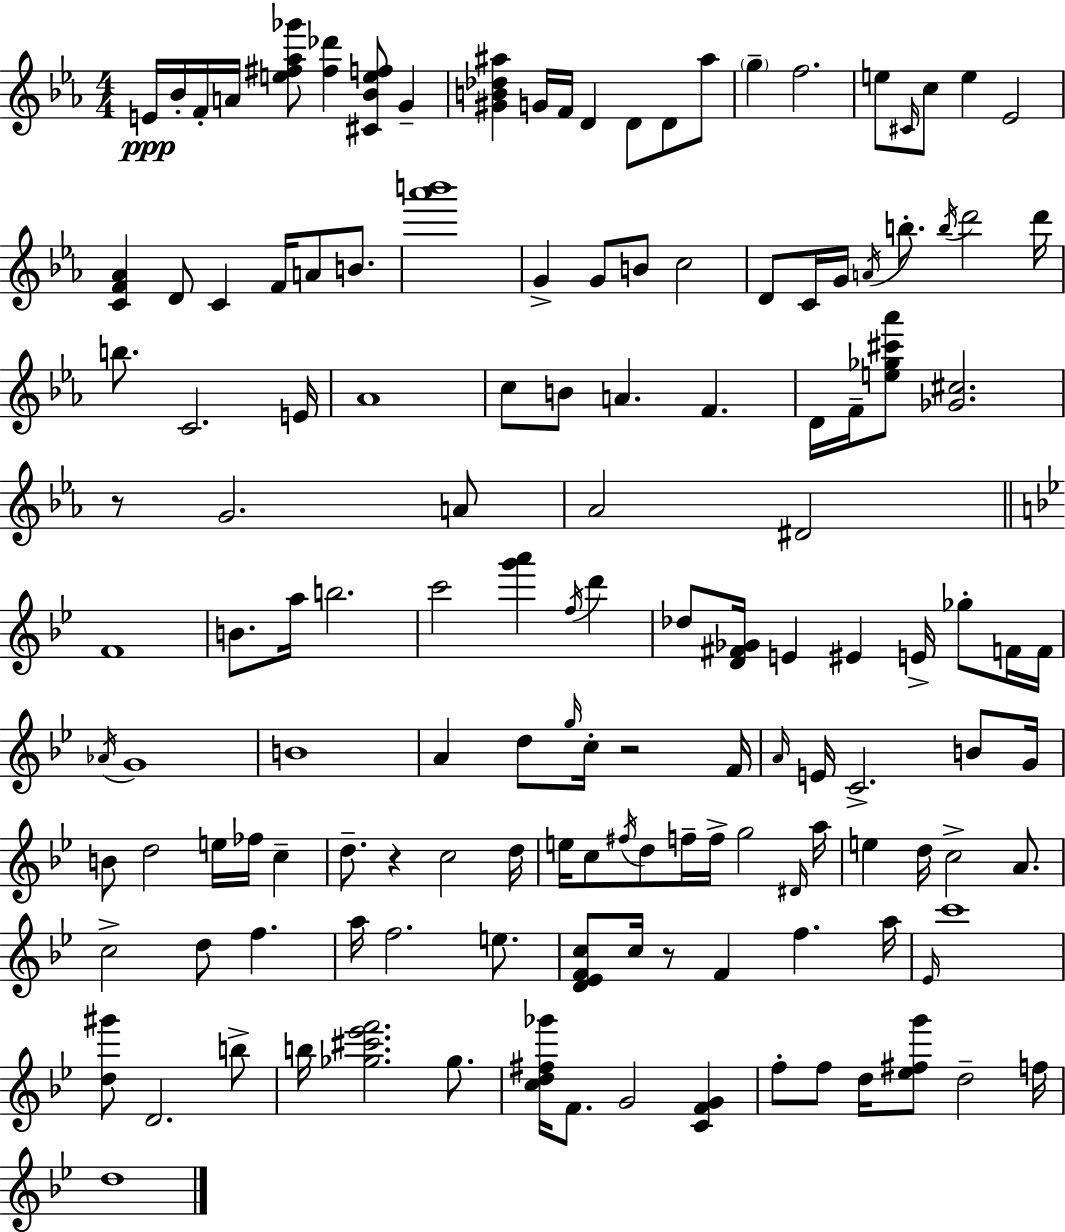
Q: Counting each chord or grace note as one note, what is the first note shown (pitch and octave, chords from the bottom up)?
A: E4